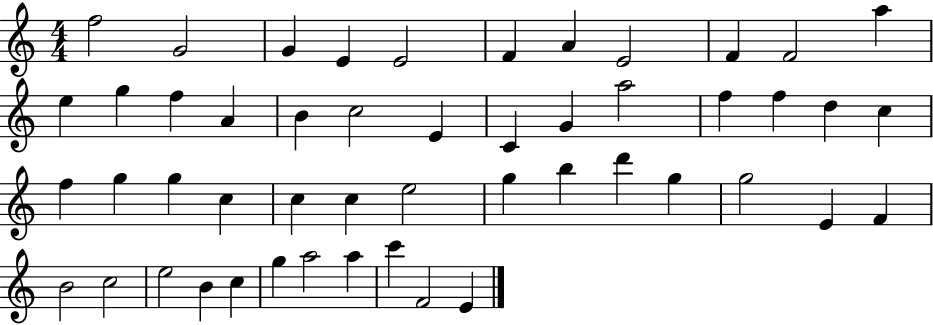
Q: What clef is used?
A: treble